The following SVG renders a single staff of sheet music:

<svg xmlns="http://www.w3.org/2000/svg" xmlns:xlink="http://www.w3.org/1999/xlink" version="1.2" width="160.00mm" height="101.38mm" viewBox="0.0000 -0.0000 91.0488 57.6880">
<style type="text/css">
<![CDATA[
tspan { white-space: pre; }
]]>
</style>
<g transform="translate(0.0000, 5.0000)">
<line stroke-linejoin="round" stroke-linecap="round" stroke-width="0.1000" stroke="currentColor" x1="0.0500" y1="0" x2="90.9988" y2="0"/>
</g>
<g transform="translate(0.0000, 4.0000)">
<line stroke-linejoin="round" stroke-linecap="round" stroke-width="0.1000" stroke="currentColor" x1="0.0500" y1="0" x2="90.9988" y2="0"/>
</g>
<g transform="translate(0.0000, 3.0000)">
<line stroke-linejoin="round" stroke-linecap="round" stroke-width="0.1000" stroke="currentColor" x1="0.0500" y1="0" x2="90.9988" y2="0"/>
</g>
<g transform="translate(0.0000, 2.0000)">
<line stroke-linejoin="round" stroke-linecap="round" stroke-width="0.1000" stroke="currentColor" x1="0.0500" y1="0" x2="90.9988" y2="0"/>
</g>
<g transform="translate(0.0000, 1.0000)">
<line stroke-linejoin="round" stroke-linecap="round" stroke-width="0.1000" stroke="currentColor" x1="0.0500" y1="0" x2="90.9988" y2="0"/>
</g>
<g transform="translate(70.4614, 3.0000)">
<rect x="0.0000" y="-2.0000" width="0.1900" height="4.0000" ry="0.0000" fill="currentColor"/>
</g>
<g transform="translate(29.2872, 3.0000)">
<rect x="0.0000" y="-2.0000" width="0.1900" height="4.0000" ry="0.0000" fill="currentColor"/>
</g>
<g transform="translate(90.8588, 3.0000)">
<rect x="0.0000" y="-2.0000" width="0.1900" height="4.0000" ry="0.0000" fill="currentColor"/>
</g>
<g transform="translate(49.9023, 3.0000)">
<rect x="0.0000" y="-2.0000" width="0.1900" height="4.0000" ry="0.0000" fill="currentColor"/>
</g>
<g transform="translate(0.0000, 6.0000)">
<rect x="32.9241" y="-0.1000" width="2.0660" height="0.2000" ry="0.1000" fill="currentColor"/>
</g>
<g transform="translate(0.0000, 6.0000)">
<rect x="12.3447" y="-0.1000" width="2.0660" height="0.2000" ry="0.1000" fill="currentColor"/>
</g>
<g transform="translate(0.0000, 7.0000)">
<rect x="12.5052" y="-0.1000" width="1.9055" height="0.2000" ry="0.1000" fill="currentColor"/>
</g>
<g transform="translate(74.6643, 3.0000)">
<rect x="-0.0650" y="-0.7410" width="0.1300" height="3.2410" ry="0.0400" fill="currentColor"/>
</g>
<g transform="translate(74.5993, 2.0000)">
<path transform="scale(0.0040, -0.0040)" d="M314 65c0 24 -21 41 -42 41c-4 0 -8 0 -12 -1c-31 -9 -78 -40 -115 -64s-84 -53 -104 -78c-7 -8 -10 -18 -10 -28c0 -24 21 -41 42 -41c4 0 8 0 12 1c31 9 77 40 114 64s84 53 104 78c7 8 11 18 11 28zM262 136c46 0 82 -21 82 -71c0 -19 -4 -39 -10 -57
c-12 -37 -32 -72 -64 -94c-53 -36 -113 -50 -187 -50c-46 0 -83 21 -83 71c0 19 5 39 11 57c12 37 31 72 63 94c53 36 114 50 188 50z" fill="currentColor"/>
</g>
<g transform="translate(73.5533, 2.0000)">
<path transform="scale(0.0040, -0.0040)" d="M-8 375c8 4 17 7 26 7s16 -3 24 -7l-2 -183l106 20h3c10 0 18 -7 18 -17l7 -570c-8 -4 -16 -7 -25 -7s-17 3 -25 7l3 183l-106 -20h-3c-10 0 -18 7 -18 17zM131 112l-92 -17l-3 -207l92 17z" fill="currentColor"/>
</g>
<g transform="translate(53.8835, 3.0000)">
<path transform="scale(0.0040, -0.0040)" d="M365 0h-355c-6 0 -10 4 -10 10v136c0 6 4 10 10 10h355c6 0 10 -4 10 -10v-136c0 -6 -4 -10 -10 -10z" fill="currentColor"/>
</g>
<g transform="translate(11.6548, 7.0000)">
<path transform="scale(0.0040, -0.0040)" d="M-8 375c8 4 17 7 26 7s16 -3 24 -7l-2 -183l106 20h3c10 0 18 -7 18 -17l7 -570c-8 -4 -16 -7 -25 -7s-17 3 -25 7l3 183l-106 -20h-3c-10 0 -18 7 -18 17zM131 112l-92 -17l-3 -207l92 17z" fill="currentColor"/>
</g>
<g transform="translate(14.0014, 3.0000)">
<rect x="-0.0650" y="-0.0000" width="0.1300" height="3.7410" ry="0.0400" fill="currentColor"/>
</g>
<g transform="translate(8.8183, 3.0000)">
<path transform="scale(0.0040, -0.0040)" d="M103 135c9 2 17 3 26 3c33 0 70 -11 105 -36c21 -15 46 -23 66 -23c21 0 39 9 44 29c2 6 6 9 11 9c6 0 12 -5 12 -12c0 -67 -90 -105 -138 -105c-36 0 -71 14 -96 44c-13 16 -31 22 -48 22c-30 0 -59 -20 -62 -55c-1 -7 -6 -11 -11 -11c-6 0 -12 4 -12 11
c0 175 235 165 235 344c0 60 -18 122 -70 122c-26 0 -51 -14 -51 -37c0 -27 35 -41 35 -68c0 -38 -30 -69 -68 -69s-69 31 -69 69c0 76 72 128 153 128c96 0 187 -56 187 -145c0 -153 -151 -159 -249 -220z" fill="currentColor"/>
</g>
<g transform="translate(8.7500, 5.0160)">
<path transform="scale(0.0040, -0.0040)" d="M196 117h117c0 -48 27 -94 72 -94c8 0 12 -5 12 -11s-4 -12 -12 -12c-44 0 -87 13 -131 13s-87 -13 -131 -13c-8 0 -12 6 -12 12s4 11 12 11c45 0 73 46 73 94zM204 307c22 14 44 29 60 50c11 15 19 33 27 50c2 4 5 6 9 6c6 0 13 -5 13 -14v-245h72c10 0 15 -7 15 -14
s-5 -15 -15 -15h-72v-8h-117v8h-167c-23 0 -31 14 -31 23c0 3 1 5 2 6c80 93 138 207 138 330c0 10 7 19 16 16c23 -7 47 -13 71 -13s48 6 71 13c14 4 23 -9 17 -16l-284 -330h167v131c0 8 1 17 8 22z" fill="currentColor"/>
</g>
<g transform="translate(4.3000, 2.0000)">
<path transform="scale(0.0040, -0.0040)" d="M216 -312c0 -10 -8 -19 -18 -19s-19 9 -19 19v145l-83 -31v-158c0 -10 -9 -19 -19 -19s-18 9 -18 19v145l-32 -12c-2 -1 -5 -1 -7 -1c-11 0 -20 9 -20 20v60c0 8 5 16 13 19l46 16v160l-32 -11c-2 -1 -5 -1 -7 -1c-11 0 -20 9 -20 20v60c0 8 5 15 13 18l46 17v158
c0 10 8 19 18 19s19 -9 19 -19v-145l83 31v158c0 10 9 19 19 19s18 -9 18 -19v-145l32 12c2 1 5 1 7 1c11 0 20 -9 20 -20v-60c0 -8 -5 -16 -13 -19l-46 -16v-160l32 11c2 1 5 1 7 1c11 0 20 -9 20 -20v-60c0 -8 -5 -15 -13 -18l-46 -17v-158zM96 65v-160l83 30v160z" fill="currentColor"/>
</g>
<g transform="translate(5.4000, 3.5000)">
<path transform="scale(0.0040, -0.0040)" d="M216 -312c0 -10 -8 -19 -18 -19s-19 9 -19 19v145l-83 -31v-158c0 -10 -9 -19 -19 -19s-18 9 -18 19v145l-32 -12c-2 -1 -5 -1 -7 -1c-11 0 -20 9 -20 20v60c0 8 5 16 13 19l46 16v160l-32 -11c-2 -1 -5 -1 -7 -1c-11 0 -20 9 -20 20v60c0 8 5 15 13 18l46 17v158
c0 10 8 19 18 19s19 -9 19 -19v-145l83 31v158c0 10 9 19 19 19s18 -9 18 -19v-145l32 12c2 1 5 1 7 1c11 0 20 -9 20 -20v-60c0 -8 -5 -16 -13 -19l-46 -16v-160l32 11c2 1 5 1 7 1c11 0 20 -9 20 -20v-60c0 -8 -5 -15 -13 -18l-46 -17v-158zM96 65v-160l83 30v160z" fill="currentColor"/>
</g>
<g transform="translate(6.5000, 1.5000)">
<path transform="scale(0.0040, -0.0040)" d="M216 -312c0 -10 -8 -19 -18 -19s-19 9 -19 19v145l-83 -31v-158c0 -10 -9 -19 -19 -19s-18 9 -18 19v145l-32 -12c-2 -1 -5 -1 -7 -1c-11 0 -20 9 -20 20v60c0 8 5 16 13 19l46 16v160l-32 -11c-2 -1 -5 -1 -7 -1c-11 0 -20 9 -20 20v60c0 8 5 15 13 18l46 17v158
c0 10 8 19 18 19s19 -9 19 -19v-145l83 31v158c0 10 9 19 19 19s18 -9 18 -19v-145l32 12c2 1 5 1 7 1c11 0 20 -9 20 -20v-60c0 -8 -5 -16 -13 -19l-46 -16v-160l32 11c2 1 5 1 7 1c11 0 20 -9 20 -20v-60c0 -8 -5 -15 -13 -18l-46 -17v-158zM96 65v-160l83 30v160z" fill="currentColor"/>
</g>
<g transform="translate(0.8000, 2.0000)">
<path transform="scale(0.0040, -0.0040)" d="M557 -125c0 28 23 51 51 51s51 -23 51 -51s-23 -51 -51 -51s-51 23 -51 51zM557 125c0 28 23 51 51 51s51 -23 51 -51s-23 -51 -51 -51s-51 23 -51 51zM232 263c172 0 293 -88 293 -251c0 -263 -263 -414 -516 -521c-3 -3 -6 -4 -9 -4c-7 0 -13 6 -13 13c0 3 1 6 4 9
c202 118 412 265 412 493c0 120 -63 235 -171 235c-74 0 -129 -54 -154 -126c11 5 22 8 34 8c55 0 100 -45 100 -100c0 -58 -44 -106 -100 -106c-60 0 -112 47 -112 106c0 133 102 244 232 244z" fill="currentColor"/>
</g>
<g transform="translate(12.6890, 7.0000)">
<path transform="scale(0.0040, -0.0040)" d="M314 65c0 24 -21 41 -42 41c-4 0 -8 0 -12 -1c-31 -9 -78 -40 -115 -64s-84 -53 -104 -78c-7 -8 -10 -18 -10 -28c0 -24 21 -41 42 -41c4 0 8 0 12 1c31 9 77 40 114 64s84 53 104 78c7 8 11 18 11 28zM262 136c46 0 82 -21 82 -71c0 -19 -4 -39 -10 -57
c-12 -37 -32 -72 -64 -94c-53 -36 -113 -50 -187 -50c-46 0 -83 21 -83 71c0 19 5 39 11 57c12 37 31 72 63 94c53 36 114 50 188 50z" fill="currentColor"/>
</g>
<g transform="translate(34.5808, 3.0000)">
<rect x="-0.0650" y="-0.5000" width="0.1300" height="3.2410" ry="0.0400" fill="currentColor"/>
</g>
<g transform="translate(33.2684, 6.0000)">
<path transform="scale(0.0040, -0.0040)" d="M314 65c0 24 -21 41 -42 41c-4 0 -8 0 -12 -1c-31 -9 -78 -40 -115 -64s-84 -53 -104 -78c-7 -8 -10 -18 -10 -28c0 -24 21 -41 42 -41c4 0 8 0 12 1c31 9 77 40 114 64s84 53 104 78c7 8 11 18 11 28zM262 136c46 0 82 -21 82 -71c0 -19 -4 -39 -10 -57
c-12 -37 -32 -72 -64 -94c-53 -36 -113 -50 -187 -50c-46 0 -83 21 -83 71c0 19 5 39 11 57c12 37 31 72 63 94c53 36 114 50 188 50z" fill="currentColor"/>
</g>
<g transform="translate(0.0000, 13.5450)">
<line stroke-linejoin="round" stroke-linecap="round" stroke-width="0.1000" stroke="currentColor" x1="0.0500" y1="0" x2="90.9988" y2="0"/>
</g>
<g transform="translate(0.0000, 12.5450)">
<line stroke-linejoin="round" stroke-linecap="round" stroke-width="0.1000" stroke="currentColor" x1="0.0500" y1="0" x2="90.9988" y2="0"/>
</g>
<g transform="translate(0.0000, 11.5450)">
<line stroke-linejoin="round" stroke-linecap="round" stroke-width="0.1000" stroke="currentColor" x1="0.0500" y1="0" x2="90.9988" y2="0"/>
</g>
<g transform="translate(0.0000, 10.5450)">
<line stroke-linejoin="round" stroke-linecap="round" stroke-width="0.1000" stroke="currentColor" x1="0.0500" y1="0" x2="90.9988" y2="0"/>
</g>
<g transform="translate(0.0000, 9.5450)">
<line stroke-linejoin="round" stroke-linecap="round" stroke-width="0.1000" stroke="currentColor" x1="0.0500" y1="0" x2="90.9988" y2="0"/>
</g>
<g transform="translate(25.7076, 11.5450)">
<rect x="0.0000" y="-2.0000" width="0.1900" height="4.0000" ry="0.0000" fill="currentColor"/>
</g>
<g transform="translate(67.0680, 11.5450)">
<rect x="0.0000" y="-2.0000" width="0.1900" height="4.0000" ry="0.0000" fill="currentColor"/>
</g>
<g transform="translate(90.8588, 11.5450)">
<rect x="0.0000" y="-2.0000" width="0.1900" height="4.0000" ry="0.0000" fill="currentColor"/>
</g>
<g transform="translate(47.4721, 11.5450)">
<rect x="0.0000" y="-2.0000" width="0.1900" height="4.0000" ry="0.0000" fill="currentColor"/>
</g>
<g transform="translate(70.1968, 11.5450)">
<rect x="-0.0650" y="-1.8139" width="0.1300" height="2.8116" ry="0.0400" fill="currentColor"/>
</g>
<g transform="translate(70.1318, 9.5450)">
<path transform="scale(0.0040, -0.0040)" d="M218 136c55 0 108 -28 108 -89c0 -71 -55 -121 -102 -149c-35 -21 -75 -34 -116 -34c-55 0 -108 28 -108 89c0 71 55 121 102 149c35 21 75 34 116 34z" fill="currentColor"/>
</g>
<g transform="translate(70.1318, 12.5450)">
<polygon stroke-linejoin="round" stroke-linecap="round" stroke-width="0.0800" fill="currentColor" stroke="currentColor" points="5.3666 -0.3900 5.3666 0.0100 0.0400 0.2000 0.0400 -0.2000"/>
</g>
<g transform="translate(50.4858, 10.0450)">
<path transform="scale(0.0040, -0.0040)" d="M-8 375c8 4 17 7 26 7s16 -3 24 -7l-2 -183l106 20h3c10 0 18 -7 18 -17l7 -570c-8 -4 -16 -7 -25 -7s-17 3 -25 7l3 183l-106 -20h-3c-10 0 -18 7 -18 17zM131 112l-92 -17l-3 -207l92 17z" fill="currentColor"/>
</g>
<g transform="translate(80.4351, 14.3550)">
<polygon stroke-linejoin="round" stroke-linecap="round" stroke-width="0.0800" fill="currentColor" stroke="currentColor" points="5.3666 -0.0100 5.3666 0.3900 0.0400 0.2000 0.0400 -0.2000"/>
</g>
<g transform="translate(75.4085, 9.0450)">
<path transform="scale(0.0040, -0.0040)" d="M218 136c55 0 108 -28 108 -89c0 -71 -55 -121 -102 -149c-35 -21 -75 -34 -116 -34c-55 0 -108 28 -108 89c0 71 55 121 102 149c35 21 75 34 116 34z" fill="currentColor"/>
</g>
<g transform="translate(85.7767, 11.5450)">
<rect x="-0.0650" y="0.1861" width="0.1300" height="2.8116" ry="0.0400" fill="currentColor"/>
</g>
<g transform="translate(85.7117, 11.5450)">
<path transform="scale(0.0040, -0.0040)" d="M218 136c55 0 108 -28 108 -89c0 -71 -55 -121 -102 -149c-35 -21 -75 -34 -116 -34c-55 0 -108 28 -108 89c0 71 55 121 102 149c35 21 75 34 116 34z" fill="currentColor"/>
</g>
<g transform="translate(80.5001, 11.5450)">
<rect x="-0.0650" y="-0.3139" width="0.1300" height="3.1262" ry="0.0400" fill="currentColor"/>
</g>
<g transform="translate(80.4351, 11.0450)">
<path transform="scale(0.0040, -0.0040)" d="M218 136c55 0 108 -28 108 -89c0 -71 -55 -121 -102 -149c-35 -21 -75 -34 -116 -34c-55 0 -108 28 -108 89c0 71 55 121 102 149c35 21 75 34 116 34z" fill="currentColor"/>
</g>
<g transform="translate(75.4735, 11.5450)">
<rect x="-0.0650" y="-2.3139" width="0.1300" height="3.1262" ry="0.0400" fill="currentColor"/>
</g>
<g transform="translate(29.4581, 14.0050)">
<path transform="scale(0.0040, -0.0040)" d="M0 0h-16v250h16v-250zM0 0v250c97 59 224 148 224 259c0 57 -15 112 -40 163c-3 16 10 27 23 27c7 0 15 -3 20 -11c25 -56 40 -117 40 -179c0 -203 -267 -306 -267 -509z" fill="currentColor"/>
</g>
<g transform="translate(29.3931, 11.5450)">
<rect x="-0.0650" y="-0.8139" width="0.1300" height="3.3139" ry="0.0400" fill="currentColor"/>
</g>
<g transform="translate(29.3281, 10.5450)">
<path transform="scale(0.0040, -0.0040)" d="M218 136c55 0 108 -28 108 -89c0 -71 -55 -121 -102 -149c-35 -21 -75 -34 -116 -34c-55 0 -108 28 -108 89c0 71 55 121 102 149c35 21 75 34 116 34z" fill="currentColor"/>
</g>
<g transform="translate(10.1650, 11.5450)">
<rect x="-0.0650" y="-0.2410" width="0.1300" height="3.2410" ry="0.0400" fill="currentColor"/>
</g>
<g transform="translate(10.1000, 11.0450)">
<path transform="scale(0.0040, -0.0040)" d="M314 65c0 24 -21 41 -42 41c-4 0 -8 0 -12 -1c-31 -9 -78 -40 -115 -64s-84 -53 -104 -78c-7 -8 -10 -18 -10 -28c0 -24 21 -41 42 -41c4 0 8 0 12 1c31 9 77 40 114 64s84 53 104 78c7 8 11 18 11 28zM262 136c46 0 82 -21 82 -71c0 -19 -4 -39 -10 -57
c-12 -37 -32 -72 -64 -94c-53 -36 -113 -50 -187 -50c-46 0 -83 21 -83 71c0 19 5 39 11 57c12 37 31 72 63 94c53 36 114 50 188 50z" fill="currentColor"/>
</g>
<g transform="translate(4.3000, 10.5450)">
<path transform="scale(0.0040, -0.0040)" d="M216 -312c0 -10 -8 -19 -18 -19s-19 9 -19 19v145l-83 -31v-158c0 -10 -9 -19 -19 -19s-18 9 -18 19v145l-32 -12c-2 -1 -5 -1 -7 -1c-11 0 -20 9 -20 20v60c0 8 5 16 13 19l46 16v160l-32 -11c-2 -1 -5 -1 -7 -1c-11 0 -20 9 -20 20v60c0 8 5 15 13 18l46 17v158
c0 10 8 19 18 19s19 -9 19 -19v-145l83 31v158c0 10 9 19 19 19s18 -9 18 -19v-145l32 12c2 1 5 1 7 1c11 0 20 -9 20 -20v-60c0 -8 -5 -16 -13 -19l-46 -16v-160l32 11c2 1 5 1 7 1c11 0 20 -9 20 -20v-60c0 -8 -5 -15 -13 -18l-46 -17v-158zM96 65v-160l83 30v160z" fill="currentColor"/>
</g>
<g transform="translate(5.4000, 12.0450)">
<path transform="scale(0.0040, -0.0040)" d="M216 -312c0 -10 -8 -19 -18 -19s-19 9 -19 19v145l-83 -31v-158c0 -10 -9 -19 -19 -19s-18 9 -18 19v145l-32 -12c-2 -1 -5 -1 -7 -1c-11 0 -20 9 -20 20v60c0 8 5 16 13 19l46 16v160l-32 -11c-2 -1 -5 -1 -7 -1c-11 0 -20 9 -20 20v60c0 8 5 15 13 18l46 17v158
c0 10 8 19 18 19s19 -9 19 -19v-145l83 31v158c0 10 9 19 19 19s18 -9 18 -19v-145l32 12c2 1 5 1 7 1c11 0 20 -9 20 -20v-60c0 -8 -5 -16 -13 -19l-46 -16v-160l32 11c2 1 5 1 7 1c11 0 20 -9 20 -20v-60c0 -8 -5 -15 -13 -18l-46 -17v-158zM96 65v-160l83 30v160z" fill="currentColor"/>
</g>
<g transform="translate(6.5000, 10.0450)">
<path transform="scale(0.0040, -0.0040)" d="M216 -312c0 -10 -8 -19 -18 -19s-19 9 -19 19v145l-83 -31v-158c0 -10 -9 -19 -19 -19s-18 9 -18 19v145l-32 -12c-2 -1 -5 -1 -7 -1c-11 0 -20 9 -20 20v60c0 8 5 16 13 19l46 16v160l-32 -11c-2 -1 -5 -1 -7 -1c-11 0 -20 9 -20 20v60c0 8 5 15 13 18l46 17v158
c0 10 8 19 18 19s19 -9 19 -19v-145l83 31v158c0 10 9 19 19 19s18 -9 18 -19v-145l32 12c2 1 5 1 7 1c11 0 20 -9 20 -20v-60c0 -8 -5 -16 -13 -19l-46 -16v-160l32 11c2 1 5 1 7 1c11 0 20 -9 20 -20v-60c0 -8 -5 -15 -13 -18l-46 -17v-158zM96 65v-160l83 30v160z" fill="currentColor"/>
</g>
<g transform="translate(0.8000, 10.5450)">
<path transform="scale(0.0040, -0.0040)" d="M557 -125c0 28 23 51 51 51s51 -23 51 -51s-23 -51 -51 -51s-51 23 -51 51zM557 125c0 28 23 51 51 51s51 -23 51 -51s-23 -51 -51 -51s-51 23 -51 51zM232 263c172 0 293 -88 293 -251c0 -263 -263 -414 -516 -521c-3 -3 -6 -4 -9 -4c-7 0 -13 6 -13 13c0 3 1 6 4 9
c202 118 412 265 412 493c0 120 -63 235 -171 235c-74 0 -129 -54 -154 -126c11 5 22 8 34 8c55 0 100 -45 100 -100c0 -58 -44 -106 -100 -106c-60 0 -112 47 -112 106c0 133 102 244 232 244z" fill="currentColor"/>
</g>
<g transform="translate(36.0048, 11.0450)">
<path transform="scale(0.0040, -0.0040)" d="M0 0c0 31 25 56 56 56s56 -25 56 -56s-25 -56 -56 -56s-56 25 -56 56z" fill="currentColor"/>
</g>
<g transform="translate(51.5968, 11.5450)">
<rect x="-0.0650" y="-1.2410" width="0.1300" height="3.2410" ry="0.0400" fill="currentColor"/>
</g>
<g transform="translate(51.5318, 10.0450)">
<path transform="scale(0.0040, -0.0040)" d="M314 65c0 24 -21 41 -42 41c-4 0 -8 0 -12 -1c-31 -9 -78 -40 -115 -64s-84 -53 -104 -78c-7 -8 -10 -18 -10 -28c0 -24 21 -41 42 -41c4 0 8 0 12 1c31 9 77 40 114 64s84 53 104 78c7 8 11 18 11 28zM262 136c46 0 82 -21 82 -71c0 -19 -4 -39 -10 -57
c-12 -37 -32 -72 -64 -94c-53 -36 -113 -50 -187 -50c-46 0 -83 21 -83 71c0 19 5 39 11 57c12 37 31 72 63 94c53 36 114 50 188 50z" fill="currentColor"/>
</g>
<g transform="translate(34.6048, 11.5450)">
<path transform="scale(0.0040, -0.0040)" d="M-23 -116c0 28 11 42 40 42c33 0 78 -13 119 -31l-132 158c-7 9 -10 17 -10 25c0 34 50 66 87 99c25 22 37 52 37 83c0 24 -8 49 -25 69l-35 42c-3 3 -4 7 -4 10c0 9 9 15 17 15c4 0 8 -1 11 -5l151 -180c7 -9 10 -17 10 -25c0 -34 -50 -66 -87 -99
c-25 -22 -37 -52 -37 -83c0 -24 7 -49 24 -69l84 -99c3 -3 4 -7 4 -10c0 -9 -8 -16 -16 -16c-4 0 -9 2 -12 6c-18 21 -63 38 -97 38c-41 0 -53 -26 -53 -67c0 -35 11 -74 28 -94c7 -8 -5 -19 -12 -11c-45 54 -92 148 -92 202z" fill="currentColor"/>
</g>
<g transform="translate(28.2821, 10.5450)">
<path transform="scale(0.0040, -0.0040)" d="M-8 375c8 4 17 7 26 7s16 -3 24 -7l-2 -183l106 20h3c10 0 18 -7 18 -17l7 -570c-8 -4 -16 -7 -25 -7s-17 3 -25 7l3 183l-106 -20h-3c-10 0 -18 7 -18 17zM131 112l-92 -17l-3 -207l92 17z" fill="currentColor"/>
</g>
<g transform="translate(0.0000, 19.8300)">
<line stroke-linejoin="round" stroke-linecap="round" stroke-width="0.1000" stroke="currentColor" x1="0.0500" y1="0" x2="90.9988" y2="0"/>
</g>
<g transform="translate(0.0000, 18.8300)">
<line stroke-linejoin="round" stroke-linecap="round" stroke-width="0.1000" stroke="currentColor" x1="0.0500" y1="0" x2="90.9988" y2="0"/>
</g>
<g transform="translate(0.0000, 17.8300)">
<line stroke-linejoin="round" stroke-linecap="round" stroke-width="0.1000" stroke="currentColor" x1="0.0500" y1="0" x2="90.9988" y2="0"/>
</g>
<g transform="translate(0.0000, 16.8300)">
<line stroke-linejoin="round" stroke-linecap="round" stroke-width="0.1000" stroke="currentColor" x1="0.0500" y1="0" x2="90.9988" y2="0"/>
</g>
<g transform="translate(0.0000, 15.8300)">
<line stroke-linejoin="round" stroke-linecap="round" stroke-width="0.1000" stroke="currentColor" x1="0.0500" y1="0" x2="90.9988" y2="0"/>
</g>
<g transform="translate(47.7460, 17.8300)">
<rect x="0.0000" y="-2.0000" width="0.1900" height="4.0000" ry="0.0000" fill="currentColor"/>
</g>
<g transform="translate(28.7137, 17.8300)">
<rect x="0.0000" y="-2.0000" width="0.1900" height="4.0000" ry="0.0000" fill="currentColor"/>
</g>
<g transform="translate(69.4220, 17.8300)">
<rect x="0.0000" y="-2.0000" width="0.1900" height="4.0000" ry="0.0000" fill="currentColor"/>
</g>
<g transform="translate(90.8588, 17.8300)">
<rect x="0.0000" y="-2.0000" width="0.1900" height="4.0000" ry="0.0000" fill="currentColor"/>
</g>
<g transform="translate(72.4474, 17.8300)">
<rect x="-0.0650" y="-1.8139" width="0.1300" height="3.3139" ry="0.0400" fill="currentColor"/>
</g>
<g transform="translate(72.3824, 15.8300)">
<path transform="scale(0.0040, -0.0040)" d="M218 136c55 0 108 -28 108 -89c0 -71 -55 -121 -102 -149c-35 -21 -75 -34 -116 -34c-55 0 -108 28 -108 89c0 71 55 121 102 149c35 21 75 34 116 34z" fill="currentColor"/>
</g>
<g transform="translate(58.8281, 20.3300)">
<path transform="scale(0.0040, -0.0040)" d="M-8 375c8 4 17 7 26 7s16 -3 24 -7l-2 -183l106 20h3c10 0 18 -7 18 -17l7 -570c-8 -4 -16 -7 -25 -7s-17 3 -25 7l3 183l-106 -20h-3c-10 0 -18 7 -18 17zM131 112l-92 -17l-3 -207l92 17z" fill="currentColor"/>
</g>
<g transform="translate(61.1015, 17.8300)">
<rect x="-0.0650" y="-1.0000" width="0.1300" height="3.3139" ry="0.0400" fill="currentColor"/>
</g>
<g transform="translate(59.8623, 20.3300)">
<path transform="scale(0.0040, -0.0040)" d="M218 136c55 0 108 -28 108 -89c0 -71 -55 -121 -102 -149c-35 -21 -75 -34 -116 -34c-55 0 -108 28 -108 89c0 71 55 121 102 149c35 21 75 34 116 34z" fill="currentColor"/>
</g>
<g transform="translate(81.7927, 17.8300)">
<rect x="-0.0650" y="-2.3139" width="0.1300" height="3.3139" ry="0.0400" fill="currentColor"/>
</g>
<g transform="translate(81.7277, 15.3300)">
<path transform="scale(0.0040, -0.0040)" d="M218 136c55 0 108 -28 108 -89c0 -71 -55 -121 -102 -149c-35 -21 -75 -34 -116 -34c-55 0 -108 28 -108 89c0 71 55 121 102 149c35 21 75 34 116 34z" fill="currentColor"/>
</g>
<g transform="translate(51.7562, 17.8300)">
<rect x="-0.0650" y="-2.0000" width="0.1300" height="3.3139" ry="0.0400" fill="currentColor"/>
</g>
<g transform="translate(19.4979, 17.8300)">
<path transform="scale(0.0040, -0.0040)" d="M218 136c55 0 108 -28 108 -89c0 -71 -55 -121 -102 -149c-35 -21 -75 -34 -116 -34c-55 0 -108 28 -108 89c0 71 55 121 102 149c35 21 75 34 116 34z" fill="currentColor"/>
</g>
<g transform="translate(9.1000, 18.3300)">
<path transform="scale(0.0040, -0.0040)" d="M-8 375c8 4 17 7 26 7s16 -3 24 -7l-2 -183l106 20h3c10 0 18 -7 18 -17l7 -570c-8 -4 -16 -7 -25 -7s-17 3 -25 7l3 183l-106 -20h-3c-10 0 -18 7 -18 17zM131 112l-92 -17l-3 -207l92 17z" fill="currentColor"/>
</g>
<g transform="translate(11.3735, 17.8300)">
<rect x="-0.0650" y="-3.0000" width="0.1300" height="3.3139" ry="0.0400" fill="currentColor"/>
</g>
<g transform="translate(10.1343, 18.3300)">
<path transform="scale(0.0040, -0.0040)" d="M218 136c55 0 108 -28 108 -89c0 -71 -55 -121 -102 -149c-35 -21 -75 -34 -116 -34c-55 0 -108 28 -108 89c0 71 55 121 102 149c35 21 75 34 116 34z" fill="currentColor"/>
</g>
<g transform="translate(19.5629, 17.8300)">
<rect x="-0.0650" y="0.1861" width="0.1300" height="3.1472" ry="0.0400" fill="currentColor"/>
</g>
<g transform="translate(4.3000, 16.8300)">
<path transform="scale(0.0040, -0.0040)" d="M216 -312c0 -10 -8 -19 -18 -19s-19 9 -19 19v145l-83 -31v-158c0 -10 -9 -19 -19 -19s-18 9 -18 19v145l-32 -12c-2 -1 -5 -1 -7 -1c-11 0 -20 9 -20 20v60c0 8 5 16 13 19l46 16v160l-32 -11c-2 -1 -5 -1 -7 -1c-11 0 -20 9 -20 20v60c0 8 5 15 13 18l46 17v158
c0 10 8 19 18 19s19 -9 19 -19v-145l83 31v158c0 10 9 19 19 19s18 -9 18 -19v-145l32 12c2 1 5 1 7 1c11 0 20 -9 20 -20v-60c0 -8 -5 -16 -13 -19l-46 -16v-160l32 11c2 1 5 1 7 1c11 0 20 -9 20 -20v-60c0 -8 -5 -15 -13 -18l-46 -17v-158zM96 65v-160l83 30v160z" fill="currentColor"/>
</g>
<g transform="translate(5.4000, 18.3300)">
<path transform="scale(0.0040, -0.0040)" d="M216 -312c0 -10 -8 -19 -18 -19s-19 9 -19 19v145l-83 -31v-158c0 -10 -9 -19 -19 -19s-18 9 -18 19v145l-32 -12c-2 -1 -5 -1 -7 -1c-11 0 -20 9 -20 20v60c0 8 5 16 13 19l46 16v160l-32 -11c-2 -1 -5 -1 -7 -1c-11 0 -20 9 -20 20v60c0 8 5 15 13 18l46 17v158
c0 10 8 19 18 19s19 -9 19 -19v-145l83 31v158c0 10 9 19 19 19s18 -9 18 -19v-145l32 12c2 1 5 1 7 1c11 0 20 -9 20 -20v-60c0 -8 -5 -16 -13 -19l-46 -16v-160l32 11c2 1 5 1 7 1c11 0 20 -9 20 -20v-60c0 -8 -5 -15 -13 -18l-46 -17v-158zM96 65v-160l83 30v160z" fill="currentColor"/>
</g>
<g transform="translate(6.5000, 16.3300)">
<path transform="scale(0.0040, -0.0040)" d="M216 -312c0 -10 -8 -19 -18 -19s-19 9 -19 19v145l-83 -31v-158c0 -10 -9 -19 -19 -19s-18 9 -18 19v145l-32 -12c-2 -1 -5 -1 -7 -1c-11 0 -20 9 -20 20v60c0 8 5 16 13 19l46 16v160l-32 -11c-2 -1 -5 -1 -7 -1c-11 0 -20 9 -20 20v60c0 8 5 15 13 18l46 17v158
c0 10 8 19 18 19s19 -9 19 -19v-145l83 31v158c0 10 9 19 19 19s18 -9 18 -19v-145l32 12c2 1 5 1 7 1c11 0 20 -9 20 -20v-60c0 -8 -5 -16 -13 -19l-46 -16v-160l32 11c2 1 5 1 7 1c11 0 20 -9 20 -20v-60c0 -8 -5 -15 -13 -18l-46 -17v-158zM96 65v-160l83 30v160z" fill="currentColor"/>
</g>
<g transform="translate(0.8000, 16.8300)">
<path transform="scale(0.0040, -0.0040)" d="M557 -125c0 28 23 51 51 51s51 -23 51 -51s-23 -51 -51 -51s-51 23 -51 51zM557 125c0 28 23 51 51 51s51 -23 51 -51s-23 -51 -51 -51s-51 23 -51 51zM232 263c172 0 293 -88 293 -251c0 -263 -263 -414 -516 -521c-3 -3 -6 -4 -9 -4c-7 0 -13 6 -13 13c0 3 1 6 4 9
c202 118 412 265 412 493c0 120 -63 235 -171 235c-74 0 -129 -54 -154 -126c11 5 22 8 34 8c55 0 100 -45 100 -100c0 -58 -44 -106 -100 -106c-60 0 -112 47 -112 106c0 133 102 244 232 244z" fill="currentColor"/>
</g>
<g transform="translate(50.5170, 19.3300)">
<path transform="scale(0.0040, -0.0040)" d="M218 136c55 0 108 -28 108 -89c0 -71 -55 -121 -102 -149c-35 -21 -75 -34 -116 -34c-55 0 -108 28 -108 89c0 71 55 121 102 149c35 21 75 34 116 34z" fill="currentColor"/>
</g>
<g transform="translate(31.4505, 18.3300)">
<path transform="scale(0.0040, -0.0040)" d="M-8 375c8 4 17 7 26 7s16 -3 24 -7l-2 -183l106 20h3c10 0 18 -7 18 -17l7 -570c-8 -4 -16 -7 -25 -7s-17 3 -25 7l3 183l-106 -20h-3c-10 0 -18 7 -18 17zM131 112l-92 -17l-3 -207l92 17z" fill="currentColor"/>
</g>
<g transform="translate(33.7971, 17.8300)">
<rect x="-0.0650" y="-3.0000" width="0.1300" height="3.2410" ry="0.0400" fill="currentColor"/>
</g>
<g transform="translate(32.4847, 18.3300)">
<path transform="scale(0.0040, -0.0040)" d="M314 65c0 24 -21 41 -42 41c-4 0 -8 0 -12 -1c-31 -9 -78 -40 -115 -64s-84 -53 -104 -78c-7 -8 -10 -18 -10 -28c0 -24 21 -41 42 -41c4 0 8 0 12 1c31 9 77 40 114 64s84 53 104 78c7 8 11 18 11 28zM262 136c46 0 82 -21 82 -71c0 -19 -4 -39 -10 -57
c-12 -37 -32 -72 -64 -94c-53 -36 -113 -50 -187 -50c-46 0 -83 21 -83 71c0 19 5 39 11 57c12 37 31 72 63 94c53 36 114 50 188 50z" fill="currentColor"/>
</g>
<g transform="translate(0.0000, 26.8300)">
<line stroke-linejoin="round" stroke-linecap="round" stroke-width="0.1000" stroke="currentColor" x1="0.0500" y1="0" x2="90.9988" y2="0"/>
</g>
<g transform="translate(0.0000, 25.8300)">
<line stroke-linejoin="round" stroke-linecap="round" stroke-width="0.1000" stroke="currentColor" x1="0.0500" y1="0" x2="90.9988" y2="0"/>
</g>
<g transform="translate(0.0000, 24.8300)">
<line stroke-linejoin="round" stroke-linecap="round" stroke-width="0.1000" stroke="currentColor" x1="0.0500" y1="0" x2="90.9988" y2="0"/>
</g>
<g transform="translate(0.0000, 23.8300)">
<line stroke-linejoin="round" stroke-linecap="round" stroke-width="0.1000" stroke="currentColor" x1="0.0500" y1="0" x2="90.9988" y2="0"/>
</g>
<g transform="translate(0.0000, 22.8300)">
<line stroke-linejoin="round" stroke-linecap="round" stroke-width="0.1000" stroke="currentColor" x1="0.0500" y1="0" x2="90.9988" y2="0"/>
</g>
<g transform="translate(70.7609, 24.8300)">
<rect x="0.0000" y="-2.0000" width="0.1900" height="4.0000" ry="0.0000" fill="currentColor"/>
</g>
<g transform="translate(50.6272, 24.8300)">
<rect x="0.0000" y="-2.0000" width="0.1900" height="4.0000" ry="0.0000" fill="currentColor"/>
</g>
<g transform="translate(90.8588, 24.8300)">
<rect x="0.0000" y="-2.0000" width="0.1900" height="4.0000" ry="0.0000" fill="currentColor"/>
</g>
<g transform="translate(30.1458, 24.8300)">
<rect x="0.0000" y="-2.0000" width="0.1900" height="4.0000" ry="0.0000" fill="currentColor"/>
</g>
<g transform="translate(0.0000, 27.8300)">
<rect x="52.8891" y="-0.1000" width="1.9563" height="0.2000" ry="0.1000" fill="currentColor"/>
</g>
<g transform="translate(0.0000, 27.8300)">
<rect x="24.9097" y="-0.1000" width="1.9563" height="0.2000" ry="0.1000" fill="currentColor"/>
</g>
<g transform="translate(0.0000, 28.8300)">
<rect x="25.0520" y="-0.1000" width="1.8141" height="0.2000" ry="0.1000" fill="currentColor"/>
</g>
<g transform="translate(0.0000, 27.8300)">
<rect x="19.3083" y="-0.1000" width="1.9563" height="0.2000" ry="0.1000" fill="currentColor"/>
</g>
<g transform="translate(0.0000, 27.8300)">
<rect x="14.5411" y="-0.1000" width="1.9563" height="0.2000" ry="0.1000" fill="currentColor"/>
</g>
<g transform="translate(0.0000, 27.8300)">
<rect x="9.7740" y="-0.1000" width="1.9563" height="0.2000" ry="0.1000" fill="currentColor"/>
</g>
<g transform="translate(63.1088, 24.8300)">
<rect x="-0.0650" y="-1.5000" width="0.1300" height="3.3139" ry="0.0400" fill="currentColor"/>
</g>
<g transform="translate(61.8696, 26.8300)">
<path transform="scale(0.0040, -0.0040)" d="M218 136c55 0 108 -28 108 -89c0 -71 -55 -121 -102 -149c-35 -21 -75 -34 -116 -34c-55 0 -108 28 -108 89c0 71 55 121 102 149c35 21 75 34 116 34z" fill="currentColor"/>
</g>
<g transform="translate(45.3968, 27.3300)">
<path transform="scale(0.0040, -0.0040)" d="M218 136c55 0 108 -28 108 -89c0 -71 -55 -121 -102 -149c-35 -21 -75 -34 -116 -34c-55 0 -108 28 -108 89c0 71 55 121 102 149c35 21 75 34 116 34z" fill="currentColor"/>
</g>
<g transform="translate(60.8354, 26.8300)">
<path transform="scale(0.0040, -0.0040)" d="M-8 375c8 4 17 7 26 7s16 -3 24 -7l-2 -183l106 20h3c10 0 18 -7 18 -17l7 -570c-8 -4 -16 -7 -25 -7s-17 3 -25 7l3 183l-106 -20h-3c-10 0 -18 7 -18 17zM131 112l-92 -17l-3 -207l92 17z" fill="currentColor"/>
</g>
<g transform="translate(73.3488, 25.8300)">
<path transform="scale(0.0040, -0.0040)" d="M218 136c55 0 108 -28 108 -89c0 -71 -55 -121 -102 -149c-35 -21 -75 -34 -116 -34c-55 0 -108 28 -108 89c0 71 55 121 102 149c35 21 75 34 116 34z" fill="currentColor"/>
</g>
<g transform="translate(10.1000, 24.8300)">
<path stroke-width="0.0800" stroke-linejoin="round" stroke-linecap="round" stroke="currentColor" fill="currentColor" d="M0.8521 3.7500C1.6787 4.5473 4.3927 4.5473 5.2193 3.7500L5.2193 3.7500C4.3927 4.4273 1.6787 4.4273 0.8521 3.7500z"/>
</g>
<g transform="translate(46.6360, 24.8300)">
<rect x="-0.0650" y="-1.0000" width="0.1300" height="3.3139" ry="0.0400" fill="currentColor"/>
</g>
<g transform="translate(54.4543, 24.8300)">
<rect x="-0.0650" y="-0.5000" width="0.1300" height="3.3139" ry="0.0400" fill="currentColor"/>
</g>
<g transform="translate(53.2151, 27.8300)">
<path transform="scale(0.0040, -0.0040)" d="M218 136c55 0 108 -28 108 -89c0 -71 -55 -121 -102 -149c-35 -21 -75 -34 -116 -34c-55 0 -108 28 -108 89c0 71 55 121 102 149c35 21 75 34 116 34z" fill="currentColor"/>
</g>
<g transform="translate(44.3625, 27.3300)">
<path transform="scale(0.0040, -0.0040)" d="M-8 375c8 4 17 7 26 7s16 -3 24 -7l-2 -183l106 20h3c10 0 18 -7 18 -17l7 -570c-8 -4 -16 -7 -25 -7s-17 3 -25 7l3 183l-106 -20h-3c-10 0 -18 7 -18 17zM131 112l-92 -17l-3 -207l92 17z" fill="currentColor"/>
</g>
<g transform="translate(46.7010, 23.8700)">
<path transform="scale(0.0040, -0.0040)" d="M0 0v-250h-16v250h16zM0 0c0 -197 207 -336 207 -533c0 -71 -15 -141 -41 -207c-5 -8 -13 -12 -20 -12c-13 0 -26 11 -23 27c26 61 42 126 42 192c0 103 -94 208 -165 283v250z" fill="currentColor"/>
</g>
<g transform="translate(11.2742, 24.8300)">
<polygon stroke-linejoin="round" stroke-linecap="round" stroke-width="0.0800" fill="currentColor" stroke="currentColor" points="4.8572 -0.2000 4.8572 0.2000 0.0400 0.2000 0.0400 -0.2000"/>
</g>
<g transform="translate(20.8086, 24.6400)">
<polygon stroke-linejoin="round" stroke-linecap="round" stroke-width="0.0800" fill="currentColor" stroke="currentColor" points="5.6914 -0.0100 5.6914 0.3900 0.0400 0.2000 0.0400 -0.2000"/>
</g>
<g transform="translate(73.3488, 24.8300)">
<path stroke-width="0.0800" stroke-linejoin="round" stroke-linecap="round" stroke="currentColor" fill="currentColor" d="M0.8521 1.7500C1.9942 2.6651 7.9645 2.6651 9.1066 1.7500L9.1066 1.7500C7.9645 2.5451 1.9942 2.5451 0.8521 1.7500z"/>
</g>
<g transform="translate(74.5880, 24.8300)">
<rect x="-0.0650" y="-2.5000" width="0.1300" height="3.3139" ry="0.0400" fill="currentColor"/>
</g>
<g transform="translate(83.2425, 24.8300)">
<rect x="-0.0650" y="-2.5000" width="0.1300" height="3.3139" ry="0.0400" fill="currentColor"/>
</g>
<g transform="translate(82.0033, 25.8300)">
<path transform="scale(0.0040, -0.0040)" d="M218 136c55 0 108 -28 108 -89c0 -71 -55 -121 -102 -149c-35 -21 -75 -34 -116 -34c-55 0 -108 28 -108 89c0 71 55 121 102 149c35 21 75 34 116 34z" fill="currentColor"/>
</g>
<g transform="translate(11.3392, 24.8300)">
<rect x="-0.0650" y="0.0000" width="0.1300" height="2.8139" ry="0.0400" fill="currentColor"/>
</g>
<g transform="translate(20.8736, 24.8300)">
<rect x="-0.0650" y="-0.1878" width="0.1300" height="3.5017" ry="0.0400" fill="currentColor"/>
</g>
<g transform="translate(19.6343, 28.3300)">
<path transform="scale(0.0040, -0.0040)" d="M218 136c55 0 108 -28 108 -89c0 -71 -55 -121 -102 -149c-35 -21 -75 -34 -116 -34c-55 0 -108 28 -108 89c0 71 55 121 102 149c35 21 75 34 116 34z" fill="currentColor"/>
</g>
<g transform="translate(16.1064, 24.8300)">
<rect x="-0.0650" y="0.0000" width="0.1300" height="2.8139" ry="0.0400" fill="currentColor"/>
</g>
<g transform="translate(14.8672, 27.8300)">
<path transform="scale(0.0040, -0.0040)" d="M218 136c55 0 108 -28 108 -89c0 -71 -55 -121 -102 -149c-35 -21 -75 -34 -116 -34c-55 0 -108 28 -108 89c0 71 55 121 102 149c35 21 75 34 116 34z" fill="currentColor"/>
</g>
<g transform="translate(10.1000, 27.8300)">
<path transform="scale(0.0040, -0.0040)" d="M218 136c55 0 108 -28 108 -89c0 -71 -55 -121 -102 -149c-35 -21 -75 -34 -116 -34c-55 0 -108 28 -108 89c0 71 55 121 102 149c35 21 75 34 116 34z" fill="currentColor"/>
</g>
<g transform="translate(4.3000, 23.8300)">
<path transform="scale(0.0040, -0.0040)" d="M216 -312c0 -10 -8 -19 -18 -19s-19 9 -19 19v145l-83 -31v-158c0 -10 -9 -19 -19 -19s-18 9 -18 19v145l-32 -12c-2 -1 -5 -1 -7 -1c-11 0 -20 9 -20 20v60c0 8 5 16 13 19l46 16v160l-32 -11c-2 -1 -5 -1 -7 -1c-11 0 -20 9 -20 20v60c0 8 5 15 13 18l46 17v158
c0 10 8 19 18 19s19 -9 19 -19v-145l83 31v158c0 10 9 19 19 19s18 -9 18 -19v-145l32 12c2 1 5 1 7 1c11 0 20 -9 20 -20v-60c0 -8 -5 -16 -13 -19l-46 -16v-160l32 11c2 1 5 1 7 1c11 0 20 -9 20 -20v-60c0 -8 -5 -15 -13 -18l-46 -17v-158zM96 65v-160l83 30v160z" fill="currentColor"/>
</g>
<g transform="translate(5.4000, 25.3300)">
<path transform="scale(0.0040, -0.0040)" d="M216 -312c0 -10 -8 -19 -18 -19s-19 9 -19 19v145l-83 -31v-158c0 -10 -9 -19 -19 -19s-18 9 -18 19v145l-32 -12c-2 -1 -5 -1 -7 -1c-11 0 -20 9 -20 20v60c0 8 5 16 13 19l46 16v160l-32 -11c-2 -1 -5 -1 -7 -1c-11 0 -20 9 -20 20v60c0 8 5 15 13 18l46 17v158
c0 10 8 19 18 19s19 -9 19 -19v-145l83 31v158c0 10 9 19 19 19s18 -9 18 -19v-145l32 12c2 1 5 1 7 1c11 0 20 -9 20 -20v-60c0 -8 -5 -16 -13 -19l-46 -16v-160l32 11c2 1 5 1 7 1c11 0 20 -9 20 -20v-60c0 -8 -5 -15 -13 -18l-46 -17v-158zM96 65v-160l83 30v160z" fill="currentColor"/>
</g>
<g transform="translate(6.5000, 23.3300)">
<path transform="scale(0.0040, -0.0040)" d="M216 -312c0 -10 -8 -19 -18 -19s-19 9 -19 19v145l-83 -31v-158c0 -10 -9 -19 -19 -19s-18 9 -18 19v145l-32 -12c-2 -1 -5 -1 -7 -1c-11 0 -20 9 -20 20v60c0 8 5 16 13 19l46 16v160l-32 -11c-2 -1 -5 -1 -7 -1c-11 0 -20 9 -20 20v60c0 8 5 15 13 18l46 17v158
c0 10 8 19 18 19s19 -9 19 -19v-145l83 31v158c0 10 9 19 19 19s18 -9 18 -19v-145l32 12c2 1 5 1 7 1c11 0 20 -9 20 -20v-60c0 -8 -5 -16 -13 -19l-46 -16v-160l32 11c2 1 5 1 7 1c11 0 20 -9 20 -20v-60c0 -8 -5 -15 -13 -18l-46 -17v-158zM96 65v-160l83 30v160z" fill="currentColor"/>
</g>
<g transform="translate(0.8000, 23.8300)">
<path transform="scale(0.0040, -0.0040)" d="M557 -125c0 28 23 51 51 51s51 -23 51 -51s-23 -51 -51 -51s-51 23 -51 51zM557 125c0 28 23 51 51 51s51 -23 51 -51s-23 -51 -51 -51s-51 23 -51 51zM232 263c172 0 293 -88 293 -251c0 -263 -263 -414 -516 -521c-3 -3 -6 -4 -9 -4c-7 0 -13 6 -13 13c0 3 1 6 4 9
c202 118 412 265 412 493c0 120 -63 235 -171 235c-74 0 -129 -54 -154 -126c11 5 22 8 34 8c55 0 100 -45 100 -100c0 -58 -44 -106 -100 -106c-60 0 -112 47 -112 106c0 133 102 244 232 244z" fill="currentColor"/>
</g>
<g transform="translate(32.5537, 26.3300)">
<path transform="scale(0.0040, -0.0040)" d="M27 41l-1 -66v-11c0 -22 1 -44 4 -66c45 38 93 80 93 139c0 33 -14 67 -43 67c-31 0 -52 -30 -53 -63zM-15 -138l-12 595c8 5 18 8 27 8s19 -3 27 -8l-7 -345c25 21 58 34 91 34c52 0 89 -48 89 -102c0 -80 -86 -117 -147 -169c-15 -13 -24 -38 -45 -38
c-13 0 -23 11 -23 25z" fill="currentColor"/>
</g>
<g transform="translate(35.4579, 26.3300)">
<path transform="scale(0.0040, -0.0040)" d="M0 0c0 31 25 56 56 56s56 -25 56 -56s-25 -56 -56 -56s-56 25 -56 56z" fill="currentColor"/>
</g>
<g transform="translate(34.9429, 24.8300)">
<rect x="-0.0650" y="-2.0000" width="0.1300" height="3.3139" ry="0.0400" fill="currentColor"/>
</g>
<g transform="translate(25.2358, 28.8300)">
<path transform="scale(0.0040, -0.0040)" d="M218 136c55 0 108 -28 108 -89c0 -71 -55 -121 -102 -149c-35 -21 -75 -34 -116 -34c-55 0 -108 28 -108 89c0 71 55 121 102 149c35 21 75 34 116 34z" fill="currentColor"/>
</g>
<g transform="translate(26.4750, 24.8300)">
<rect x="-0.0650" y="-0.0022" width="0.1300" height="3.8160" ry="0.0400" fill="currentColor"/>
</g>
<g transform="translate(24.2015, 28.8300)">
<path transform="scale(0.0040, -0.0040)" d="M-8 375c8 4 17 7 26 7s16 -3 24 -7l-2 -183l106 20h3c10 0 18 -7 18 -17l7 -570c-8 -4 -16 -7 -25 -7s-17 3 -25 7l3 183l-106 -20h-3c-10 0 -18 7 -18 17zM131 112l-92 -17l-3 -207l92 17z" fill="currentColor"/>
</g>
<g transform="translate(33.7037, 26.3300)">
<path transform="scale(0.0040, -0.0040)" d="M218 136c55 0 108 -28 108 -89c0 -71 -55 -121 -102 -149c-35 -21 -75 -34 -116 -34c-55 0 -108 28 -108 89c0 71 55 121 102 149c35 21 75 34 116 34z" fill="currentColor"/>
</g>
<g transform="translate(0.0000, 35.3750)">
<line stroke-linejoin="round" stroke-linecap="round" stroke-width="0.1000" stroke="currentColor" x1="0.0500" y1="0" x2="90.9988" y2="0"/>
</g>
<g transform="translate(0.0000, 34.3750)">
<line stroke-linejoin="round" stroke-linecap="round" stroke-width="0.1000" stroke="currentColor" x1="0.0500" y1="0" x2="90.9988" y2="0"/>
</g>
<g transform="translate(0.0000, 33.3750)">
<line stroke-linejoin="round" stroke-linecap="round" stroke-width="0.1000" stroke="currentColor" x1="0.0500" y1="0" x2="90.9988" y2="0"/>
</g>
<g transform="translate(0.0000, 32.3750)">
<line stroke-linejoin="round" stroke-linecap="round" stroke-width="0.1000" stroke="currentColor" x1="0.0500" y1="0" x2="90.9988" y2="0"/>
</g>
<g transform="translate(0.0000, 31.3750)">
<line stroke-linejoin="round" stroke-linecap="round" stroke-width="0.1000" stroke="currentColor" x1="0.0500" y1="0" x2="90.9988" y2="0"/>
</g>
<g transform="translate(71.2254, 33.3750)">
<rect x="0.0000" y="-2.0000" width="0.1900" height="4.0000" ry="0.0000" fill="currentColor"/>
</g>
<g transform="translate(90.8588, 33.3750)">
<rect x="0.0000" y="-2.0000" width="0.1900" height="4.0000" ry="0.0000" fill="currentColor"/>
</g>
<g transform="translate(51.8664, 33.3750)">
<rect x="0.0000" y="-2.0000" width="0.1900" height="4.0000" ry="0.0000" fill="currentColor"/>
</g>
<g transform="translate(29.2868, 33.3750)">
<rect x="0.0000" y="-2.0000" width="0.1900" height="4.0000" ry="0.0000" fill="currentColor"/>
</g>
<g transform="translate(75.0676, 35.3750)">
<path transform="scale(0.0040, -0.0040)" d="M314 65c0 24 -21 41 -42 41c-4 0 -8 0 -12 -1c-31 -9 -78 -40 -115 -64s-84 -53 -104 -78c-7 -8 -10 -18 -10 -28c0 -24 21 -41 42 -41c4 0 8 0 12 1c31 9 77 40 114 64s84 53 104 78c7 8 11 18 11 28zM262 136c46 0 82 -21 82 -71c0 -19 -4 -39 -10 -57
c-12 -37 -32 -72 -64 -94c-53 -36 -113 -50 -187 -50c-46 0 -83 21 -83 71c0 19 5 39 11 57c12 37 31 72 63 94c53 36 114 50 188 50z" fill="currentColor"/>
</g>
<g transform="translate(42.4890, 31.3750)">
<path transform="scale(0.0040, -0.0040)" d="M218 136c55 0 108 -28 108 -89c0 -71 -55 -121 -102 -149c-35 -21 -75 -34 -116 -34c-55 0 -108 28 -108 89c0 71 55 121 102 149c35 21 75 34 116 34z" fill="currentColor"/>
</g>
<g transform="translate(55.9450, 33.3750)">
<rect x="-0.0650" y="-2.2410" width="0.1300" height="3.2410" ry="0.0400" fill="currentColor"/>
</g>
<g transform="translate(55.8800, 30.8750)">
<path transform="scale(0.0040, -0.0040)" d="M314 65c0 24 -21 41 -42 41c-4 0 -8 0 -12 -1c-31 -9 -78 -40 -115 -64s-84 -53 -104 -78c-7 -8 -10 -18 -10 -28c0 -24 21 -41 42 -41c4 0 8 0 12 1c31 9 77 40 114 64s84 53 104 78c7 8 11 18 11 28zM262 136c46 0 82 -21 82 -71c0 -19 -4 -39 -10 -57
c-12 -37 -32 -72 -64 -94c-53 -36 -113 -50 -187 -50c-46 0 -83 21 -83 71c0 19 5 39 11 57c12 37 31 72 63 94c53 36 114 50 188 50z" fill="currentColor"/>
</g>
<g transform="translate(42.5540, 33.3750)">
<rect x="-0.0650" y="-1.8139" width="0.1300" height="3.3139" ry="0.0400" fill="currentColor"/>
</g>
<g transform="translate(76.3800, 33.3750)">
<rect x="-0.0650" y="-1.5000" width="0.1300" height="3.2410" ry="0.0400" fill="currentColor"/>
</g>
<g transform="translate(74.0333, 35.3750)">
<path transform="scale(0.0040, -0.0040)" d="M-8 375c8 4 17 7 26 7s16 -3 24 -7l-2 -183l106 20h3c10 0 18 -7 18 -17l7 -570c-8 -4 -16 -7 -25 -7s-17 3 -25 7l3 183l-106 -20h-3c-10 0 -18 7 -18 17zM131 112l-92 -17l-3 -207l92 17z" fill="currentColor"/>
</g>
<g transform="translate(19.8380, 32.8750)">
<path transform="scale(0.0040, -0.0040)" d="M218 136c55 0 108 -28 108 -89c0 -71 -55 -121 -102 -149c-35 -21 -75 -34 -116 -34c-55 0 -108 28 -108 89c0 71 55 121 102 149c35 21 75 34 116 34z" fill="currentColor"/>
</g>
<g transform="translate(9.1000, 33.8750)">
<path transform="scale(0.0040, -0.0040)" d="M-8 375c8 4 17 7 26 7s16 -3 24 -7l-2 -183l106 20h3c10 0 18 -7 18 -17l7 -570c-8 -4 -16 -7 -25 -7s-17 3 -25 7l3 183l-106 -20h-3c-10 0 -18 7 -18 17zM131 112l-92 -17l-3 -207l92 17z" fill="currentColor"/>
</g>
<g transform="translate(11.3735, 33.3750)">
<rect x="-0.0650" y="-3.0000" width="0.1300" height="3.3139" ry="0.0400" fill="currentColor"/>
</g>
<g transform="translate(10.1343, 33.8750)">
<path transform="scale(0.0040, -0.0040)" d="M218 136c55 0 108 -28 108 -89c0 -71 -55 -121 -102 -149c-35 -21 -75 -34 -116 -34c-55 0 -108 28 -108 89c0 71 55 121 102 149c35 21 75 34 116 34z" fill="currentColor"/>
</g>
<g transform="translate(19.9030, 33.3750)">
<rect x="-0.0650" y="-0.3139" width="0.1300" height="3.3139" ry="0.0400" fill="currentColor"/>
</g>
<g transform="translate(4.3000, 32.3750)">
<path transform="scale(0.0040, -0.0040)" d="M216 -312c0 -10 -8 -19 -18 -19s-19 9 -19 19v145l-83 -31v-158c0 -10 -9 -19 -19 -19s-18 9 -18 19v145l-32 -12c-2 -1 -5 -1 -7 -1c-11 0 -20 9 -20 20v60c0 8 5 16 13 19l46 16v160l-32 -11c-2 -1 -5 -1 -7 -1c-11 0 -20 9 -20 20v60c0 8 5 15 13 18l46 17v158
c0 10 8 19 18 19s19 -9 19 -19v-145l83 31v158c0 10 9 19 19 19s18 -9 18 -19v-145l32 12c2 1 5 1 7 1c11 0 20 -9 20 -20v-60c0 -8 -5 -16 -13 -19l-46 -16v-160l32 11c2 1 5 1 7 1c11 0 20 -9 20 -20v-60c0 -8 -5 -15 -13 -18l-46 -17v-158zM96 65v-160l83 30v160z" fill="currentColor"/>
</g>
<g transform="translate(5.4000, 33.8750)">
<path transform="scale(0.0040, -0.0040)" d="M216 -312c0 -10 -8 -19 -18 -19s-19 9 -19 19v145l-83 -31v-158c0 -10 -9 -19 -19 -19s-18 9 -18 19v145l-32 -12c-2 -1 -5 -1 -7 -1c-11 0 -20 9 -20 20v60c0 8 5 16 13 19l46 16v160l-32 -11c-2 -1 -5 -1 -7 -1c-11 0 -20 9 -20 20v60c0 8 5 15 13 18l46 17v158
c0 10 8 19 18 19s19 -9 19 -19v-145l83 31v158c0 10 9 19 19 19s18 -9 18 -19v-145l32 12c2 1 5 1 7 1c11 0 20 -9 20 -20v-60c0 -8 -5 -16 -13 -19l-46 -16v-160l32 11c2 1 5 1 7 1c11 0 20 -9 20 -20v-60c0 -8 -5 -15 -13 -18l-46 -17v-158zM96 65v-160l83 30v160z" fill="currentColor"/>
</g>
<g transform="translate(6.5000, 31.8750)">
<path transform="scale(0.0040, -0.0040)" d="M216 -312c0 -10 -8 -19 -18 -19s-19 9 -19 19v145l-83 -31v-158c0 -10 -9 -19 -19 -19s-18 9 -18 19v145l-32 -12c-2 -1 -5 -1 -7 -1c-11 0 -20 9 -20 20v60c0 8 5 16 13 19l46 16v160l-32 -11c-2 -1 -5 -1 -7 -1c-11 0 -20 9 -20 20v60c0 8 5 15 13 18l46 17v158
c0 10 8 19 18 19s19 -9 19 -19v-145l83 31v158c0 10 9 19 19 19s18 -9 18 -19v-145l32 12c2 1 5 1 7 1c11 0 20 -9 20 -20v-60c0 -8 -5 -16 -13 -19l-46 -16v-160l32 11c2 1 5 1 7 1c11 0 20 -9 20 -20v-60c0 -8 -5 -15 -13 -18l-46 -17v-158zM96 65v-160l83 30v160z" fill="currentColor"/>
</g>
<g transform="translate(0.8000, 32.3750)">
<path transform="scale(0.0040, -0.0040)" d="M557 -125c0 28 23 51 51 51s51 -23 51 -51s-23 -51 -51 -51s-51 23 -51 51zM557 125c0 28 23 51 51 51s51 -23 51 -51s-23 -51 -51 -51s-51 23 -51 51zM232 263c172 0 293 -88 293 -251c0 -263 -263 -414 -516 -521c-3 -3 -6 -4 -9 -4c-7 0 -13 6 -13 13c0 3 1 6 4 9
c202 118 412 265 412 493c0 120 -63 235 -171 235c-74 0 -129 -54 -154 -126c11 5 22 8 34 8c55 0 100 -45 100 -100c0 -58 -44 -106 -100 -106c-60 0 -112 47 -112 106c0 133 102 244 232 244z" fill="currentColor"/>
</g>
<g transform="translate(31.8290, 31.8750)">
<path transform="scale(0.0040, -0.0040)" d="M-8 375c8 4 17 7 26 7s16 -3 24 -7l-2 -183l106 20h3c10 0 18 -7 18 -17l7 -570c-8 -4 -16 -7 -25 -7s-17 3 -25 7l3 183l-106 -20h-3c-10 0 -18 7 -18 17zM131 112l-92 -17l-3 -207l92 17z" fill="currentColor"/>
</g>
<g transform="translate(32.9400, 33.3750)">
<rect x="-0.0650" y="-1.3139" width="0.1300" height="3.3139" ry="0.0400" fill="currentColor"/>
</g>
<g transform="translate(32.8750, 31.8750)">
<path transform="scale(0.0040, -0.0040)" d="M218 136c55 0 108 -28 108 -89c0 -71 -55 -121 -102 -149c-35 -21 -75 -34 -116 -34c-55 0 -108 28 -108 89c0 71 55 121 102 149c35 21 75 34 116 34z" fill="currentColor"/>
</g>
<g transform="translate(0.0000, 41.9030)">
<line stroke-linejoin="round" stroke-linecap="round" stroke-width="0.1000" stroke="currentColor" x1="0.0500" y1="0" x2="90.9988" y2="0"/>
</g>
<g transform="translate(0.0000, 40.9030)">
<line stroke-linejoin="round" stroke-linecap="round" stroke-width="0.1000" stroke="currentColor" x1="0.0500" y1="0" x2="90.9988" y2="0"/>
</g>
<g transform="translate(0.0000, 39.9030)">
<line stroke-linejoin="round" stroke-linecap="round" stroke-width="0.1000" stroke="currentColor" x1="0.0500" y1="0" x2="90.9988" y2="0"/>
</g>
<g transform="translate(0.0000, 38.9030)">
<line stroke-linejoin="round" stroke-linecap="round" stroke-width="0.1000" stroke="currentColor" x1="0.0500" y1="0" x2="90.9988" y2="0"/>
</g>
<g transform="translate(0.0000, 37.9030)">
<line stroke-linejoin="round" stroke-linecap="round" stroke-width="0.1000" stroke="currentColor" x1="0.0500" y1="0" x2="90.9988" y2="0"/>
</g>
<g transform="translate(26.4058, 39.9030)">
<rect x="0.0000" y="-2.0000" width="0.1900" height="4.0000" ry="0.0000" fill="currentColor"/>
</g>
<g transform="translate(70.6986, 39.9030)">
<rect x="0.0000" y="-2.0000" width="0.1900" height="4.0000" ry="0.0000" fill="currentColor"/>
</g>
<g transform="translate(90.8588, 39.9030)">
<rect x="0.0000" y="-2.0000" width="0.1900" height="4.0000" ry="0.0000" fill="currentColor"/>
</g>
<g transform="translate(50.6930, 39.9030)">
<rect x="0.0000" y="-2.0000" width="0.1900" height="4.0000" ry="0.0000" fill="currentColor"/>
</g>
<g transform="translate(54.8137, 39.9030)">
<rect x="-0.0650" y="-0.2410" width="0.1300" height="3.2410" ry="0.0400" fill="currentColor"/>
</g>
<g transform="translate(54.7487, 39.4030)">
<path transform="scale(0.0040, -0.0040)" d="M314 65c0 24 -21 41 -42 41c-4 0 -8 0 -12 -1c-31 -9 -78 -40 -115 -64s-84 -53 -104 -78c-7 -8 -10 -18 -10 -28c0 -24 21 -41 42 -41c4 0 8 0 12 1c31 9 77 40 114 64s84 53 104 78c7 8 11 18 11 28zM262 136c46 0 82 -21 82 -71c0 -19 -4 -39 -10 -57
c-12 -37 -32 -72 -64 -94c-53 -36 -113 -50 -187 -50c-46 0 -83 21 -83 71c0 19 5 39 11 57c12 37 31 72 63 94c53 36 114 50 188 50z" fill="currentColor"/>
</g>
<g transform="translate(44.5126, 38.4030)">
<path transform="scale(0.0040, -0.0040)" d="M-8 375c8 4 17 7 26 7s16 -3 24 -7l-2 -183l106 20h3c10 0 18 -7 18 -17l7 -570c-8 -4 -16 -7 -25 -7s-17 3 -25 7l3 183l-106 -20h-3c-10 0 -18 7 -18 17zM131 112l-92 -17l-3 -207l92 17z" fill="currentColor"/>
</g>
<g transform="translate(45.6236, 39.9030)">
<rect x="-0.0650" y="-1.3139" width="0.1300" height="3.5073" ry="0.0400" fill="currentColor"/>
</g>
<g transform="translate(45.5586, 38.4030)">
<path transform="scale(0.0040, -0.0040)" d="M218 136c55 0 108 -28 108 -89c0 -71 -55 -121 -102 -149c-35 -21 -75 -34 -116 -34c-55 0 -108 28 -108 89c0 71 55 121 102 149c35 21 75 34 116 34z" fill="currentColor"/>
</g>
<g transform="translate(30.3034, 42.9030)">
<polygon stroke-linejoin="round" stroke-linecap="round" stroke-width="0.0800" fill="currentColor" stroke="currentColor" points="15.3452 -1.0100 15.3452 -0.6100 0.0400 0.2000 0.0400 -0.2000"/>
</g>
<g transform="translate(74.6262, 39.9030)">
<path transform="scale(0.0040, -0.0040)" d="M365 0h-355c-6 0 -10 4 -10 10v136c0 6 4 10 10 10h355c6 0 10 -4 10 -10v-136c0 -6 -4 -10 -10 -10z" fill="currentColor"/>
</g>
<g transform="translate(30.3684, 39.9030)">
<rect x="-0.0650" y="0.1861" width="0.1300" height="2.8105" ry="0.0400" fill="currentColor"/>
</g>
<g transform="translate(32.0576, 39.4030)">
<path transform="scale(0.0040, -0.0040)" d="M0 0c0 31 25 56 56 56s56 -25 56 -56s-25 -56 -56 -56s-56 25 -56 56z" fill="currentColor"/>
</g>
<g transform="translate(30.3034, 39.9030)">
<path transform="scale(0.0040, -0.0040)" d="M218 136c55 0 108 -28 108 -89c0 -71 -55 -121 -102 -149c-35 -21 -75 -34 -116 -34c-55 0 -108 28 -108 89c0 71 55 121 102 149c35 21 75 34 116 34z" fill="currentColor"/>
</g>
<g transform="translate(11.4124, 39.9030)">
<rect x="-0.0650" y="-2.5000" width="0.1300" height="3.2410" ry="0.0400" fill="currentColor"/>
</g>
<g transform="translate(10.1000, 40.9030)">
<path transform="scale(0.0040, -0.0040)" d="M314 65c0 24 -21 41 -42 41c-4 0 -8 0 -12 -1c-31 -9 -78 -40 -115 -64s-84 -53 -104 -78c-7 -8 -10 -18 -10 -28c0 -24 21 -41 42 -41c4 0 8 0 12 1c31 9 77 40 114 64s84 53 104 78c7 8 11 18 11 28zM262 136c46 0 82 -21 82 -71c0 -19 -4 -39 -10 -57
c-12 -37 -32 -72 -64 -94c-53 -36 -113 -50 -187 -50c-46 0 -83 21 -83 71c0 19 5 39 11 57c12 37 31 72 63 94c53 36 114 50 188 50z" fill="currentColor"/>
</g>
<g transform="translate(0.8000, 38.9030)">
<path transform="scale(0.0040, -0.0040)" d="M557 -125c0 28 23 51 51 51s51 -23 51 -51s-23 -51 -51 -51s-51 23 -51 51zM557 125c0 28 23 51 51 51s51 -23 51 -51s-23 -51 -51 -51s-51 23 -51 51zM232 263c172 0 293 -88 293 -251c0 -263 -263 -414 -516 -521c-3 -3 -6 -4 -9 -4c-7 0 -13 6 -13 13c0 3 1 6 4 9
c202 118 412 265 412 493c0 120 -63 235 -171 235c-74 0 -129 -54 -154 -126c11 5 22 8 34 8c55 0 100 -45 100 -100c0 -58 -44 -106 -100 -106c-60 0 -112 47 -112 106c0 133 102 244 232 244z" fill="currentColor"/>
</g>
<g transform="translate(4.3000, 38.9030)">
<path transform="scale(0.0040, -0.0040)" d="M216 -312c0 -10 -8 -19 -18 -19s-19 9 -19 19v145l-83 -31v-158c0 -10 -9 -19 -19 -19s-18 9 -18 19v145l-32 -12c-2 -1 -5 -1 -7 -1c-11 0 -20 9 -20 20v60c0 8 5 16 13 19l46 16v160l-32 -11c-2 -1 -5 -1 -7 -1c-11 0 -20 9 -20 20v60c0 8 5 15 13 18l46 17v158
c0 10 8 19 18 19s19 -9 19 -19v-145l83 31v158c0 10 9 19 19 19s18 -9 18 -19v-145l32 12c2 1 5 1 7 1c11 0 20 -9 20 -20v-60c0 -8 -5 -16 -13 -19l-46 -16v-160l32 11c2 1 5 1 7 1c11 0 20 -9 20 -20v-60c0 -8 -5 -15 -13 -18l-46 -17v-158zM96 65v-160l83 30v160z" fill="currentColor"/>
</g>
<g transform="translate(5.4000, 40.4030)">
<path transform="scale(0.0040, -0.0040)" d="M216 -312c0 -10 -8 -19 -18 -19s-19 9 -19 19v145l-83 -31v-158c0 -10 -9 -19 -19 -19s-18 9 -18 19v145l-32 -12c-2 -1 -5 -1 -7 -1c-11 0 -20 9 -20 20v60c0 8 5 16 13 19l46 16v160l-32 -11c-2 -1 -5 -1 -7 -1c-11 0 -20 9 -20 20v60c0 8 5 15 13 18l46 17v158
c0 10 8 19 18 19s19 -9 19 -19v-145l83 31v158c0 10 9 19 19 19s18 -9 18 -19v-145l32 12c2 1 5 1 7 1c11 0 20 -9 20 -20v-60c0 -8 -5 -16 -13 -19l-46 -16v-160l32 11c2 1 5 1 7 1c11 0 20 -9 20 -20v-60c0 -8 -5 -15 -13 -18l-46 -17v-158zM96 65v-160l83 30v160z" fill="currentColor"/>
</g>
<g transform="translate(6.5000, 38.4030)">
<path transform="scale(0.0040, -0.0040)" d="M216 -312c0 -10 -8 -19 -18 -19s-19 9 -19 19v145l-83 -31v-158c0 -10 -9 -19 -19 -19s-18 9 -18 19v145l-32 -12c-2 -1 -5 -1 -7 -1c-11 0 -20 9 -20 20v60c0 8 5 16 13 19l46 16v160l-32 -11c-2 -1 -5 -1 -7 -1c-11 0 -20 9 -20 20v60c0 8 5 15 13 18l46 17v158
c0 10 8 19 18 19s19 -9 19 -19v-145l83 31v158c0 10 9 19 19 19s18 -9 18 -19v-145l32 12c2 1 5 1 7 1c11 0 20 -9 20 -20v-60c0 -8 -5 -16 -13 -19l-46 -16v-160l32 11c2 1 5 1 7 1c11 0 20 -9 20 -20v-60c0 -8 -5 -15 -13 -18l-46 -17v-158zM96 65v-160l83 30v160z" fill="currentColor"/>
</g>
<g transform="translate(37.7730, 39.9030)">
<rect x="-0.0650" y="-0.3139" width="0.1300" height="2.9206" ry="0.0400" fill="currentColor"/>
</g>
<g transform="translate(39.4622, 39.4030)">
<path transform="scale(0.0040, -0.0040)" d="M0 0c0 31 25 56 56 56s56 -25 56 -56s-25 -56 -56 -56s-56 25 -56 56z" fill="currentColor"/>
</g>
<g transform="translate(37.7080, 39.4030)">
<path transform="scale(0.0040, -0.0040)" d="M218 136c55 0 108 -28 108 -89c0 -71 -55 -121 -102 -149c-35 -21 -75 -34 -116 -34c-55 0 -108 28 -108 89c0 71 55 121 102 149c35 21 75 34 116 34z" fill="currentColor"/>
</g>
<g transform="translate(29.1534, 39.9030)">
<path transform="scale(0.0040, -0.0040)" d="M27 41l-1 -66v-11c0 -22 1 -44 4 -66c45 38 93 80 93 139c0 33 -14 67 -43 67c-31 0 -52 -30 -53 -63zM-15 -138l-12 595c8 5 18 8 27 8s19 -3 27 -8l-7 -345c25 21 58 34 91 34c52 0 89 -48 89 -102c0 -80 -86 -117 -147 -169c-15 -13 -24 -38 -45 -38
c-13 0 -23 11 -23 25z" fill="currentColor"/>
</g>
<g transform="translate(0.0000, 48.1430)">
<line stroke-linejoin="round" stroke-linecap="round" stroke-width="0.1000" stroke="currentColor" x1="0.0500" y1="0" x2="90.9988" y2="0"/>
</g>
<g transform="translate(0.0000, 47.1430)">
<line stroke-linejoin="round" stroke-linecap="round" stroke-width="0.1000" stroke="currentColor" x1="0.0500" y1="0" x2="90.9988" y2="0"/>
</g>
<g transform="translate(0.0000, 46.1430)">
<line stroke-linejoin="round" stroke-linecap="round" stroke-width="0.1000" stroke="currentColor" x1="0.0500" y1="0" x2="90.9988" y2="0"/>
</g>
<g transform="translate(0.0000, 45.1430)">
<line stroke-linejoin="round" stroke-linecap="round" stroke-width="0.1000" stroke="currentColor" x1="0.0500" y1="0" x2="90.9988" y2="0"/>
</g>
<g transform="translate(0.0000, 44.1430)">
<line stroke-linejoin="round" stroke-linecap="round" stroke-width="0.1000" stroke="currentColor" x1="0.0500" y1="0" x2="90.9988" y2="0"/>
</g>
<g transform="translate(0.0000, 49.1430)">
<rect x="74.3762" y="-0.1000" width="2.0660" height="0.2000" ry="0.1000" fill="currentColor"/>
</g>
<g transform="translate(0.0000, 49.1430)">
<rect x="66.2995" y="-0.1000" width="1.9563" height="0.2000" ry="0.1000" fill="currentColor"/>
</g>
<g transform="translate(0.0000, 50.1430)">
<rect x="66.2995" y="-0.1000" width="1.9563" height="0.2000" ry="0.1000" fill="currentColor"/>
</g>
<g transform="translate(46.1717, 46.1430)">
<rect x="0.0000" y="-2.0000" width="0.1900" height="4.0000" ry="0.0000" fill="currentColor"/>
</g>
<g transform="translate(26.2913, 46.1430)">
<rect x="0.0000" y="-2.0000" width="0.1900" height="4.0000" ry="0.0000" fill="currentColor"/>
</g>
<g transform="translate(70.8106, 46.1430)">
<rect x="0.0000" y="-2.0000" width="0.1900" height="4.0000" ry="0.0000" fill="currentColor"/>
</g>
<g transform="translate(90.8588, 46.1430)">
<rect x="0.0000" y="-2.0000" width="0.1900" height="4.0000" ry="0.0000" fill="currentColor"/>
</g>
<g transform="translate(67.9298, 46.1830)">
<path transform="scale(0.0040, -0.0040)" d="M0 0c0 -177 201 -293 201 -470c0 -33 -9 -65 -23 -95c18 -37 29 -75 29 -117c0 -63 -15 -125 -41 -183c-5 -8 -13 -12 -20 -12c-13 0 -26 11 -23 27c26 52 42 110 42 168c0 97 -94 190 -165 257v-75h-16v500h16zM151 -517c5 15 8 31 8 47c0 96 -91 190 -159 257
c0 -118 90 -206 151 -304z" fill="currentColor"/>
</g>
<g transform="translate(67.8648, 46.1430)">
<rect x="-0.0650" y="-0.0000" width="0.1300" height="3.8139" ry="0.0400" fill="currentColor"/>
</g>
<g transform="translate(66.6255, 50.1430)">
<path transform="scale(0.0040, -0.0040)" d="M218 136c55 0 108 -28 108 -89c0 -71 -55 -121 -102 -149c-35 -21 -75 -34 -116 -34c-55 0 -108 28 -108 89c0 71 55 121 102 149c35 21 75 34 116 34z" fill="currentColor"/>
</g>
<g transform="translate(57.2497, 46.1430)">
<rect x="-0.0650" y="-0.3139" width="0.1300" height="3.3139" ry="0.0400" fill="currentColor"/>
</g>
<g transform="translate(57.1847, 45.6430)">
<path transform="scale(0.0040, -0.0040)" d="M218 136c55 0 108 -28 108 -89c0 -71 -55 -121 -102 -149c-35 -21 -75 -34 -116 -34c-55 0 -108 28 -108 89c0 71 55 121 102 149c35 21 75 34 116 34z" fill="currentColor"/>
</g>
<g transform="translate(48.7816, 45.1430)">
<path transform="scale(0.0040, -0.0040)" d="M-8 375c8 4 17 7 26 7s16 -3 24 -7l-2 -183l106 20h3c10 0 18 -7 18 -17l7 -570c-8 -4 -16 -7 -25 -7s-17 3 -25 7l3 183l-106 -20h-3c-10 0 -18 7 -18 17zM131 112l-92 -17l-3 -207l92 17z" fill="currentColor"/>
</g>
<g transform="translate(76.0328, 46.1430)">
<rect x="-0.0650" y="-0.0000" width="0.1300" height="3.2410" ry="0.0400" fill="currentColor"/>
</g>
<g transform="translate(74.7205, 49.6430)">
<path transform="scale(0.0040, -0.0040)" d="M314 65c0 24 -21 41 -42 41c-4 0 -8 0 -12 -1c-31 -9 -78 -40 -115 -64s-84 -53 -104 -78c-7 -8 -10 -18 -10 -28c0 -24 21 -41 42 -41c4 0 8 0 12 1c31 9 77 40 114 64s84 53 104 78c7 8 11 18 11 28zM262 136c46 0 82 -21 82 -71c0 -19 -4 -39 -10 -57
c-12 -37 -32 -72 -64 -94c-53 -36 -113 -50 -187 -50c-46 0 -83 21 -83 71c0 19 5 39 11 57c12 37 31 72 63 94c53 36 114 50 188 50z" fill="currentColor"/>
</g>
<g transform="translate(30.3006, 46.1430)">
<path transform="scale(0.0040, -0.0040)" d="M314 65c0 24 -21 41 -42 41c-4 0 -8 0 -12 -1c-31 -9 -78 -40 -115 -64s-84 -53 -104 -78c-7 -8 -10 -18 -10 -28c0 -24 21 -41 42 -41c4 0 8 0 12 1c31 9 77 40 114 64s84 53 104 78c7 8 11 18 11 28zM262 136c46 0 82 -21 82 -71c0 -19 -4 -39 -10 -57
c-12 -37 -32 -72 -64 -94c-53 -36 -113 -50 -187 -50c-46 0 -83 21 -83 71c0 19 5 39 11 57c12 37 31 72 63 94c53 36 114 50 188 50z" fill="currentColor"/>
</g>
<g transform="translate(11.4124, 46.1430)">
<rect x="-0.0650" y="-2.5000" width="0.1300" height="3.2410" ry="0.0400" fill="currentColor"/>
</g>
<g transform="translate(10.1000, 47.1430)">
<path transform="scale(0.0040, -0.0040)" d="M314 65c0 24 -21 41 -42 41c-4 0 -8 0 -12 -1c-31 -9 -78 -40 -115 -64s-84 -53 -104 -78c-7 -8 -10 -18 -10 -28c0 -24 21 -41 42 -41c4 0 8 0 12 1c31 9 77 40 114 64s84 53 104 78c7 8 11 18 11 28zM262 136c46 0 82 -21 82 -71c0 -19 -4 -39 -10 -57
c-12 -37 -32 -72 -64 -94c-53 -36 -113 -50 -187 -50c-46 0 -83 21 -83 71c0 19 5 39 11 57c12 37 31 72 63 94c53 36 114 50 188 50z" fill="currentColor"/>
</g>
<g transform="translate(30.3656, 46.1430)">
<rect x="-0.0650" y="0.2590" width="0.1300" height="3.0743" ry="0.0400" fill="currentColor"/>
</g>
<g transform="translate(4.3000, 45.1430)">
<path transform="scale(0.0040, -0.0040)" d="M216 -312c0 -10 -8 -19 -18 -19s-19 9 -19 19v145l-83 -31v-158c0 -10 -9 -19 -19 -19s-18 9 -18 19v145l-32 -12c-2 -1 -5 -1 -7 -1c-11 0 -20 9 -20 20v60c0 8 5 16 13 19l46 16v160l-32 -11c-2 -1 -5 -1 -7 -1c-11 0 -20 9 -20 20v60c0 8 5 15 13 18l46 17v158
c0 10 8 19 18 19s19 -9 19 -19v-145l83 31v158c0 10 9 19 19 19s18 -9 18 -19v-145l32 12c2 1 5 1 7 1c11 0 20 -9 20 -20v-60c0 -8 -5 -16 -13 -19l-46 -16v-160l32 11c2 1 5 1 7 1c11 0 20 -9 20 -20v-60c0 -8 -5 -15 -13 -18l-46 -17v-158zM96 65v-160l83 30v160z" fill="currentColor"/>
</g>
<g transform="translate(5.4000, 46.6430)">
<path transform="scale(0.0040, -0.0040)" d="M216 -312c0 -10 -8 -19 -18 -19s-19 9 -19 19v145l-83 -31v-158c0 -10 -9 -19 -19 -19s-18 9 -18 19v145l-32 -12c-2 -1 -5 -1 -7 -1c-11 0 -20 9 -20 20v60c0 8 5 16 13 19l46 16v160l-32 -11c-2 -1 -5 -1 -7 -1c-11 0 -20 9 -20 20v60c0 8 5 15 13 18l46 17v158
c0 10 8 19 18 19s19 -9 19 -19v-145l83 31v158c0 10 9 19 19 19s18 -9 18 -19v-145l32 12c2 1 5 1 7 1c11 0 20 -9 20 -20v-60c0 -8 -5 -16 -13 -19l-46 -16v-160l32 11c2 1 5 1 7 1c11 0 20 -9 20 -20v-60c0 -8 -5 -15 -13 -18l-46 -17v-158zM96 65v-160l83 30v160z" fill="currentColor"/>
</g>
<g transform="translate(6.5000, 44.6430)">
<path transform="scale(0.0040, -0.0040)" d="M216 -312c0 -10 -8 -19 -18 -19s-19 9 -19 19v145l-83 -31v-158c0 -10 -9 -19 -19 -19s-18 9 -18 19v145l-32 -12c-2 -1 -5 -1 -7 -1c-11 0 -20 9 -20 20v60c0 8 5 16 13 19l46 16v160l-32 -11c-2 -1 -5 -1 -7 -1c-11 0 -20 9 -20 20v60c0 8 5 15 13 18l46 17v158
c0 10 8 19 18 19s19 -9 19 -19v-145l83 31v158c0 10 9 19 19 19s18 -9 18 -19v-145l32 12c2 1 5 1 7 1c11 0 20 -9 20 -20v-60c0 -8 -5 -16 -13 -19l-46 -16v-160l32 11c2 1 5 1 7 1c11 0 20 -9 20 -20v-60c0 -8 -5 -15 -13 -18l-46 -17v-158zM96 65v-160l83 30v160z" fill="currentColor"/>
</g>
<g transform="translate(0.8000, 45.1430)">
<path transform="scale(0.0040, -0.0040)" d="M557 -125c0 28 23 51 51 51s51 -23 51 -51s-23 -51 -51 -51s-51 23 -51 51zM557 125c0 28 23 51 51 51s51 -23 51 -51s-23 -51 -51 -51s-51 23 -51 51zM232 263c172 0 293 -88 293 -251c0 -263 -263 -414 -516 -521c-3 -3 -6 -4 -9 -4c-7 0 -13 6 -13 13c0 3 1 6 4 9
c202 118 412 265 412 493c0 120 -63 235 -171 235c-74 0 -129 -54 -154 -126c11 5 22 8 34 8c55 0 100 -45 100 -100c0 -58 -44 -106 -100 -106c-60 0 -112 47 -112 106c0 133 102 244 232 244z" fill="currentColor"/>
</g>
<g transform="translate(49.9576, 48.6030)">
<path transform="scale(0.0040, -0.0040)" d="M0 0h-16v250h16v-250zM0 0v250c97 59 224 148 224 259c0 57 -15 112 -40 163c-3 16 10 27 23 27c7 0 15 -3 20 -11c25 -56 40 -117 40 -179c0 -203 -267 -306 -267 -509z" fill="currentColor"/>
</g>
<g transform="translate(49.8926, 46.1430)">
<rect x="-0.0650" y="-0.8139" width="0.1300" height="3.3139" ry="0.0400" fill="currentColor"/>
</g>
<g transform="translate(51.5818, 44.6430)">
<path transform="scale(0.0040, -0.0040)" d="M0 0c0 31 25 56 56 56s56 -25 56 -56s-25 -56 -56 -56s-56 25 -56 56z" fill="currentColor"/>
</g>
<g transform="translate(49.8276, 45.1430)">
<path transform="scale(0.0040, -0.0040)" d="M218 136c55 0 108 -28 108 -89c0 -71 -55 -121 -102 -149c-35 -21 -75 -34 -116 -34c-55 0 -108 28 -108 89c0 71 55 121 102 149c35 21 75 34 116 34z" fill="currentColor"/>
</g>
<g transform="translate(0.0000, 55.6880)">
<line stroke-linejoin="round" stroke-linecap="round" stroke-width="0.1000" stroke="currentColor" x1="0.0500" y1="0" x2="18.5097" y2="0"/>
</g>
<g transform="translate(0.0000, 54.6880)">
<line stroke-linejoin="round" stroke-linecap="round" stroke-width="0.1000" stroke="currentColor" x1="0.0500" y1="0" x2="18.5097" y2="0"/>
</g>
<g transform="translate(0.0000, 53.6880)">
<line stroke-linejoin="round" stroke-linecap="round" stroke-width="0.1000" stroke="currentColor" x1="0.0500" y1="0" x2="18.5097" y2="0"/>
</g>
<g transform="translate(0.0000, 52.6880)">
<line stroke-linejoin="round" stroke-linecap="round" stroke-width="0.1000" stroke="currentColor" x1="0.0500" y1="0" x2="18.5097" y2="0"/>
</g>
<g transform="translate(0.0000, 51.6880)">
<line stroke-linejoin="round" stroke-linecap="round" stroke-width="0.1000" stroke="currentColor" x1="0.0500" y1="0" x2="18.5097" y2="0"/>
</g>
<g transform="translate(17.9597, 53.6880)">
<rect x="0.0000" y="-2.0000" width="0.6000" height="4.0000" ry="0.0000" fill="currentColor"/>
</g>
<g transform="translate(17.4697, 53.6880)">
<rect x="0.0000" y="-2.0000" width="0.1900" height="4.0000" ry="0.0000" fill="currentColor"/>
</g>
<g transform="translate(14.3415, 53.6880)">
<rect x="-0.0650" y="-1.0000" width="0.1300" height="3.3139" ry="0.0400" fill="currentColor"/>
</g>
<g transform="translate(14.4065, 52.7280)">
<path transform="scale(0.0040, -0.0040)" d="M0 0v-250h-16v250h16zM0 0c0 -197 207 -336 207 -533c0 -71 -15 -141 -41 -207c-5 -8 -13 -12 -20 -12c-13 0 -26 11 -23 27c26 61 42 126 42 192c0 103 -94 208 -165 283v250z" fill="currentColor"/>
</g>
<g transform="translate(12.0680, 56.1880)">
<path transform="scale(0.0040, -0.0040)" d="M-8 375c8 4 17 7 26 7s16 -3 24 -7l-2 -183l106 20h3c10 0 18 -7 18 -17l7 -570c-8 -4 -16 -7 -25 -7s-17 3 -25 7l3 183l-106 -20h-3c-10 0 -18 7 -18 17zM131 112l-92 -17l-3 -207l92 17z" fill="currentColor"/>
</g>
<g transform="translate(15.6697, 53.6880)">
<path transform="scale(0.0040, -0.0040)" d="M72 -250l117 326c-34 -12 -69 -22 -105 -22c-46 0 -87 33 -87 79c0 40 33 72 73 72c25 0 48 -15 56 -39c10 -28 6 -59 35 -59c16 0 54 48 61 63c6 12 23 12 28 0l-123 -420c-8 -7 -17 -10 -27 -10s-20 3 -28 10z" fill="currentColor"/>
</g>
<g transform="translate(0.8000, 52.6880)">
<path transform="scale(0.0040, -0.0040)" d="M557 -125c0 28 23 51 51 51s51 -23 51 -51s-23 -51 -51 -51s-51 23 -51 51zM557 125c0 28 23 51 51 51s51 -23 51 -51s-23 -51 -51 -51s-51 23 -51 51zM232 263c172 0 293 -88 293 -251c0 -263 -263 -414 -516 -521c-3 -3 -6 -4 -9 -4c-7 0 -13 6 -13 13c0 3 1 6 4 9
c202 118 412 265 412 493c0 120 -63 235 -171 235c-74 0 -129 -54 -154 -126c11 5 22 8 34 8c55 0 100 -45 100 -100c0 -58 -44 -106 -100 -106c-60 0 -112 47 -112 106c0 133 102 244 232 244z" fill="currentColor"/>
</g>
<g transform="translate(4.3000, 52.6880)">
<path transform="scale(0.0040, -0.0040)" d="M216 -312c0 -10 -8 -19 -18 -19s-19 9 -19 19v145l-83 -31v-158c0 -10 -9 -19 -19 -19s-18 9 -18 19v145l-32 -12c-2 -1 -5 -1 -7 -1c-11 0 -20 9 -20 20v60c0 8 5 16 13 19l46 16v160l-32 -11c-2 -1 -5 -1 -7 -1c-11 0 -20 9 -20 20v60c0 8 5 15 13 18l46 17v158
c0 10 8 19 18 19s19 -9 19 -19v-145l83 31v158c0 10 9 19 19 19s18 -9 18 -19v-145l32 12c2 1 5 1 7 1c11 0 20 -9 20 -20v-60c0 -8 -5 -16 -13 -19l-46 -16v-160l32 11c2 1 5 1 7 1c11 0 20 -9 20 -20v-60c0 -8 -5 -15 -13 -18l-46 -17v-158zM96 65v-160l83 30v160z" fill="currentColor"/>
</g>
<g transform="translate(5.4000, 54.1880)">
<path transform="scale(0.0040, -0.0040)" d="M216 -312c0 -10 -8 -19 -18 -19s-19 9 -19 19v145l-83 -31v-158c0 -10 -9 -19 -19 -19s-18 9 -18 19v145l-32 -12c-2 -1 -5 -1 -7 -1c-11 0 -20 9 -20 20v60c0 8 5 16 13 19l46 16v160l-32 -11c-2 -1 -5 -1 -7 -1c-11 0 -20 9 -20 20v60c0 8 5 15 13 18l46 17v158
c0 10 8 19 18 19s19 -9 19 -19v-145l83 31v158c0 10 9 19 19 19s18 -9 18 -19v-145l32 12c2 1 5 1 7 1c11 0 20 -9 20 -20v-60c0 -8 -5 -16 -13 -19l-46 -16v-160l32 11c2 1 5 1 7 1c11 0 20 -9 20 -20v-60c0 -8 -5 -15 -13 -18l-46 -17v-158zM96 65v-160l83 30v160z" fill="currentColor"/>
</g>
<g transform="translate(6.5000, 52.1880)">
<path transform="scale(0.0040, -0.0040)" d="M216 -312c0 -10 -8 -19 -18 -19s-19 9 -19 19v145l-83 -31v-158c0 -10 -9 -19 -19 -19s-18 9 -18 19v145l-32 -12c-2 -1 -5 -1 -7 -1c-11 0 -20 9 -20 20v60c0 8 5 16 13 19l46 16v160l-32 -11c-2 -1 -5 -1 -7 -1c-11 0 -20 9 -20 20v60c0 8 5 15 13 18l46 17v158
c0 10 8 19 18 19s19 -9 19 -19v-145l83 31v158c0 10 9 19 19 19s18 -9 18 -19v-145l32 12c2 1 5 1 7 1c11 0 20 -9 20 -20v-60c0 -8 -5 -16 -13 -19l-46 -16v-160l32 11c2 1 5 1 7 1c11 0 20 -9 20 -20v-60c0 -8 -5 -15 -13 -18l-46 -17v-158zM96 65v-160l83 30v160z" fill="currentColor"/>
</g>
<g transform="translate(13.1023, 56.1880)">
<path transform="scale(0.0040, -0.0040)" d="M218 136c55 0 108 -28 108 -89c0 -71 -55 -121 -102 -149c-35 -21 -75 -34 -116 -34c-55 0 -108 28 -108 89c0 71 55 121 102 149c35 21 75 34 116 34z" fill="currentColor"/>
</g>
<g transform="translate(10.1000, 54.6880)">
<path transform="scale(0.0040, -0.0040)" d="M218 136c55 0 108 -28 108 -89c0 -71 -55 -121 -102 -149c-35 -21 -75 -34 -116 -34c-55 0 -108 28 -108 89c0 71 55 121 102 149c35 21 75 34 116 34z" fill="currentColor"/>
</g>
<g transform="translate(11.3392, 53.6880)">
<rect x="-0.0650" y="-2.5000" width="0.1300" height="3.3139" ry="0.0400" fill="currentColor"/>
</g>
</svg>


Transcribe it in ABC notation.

X:1
T:
M:2/4
L:1/8
K:A clef=bass
=C,,4 | E,,4 | z4 | =F,4 |
E,4 | =F, z3 | =G,4 | A, B, E, D, |
=C,2 D,2 | =C,4 | A,,2 =F,,2 | A,2 B,2 |
E,,- E,, D,, =C,, | _A,,3 =F,, | E,,2 =G,,2 | B,,2- B,,2 |
=C,2 E,2 | =G,2 A,2 | B,4 | =G,,4 |
B,,4 | _D,3/2 E,3/2 =G, | E,4 | z4 |
B,,4 | D,4 | =F,3/2 E,2 C,,/2 | D,,4 |
B,,2 =F,, z |]